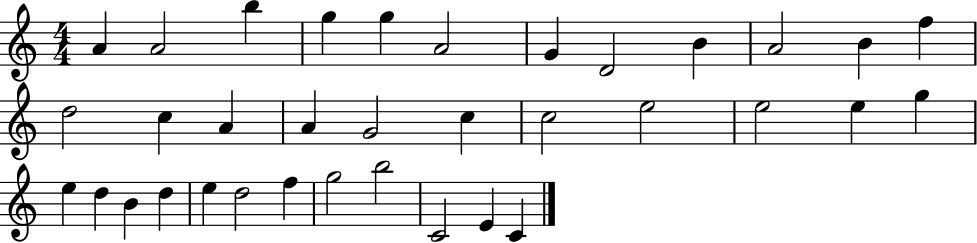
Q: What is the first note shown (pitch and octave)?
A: A4